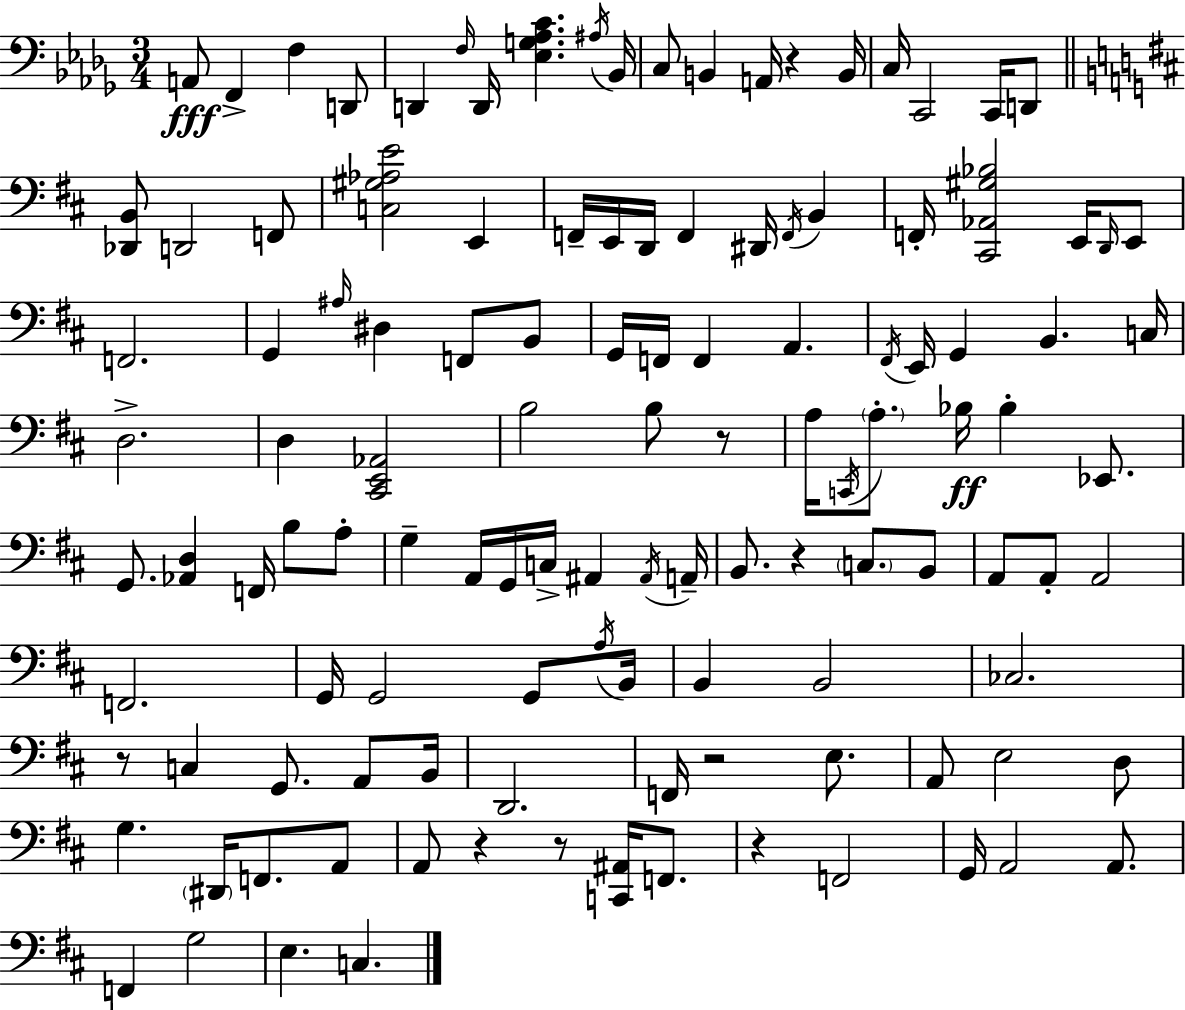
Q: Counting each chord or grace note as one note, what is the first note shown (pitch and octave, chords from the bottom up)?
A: A2